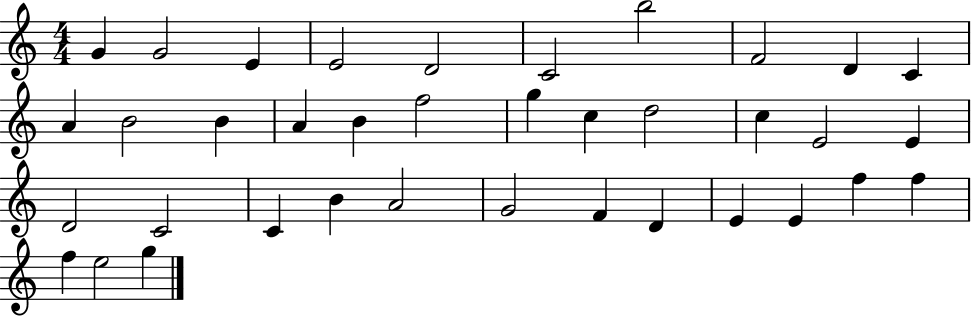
X:1
T:
M:4/4
L:1/8
K:C
G2 G4 E2 | E4 D4 | C4 b4 | F4 D2 C2 |
A2 B4 B2 | A2 B2 f4 | g2 c2 d4 | c2 E4 E2 |
D4 C4 | C2 B2 A4 | G4 F2 D2 | E2 E2 f2 f2 |
f2 e4 g2 |]